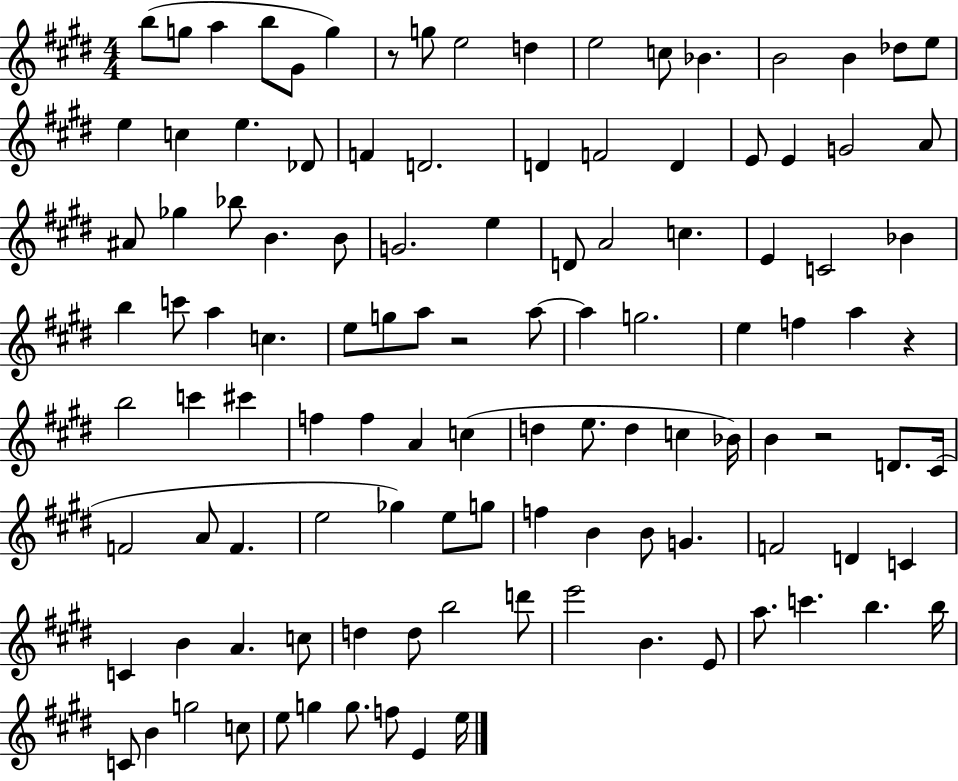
X:1
T:
M:4/4
L:1/8
K:E
(b =g a2 b ^G =g2) | z =g e4 =d2 | e4 =c _B3 | B4 B2 _d e |
e2 =c2 e3 _D | =F2 =D6 | =D2 =F4 =D2 | E E2 =G4 A |
^A _g2 _b =B3 =B | =G6 e2 | =D A4 =c3 | E2 =C4 _B2 |
b2 =c' a2 =c3 | e =g a z4 a- | a2 =g6 | e2 =f2 a2 z2 |
b4 =c'2 ^c'2 | =f2 =f2 A2 (=c2 | =d2 e3/2 =d2 =c2 _B/2) | B2 z4 =D3/2 (C/2 |
=F4 A =F3 | e4 _g2) e =g | =f2 B2 B =G3 | =F4 =D2 =C2 |
=C2 B2 A3 =c | =d2 =d b4 =d' | e'4 B3 E | a3/2 =c'3 b3 b/2 |
=C B2 =g4 =c | e =g2 =g3/2 =f E2 e/2 |]